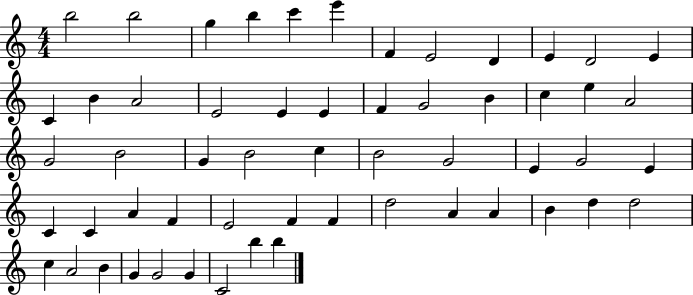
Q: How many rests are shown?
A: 0